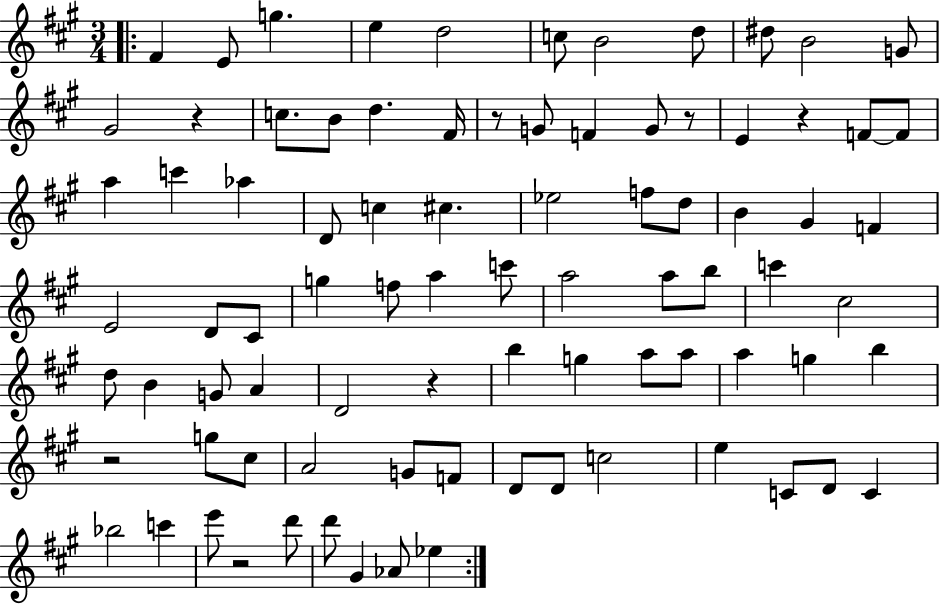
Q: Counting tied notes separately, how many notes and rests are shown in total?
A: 85